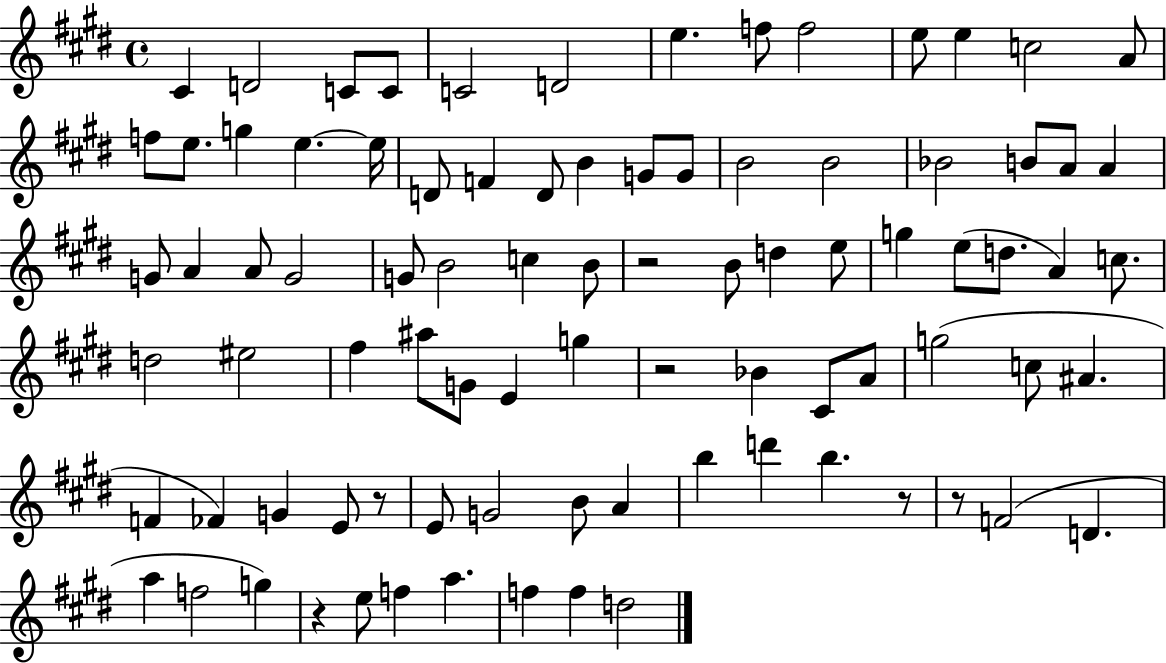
{
  \clef treble
  \time 4/4
  \defaultTimeSignature
  \key e \major
  cis'4 d'2 c'8 c'8 | c'2 d'2 | e''4. f''8 f''2 | e''8 e''4 c''2 a'8 | \break f''8 e''8. g''4 e''4.~ e''16 | d'8 f'4 d'8 b'4 g'8 g'8 | b'2 b'2 | bes'2 b'8 a'8 a'4 | \break g'8 a'4 a'8 g'2 | g'8 b'2 c''4 b'8 | r2 b'8 d''4 e''8 | g''4 e''8( d''8. a'4) c''8. | \break d''2 eis''2 | fis''4 ais''8 g'8 e'4 g''4 | r2 bes'4 cis'8 a'8 | g''2( c''8 ais'4. | \break f'4 fes'4) g'4 e'8 r8 | e'8 g'2 b'8 a'4 | b''4 d'''4 b''4. r8 | r8 f'2( d'4. | \break a''4 f''2 g''4) | r4 e''8 f''4 a''4. | f''4 f''4 d''2 | \bar "|."
}